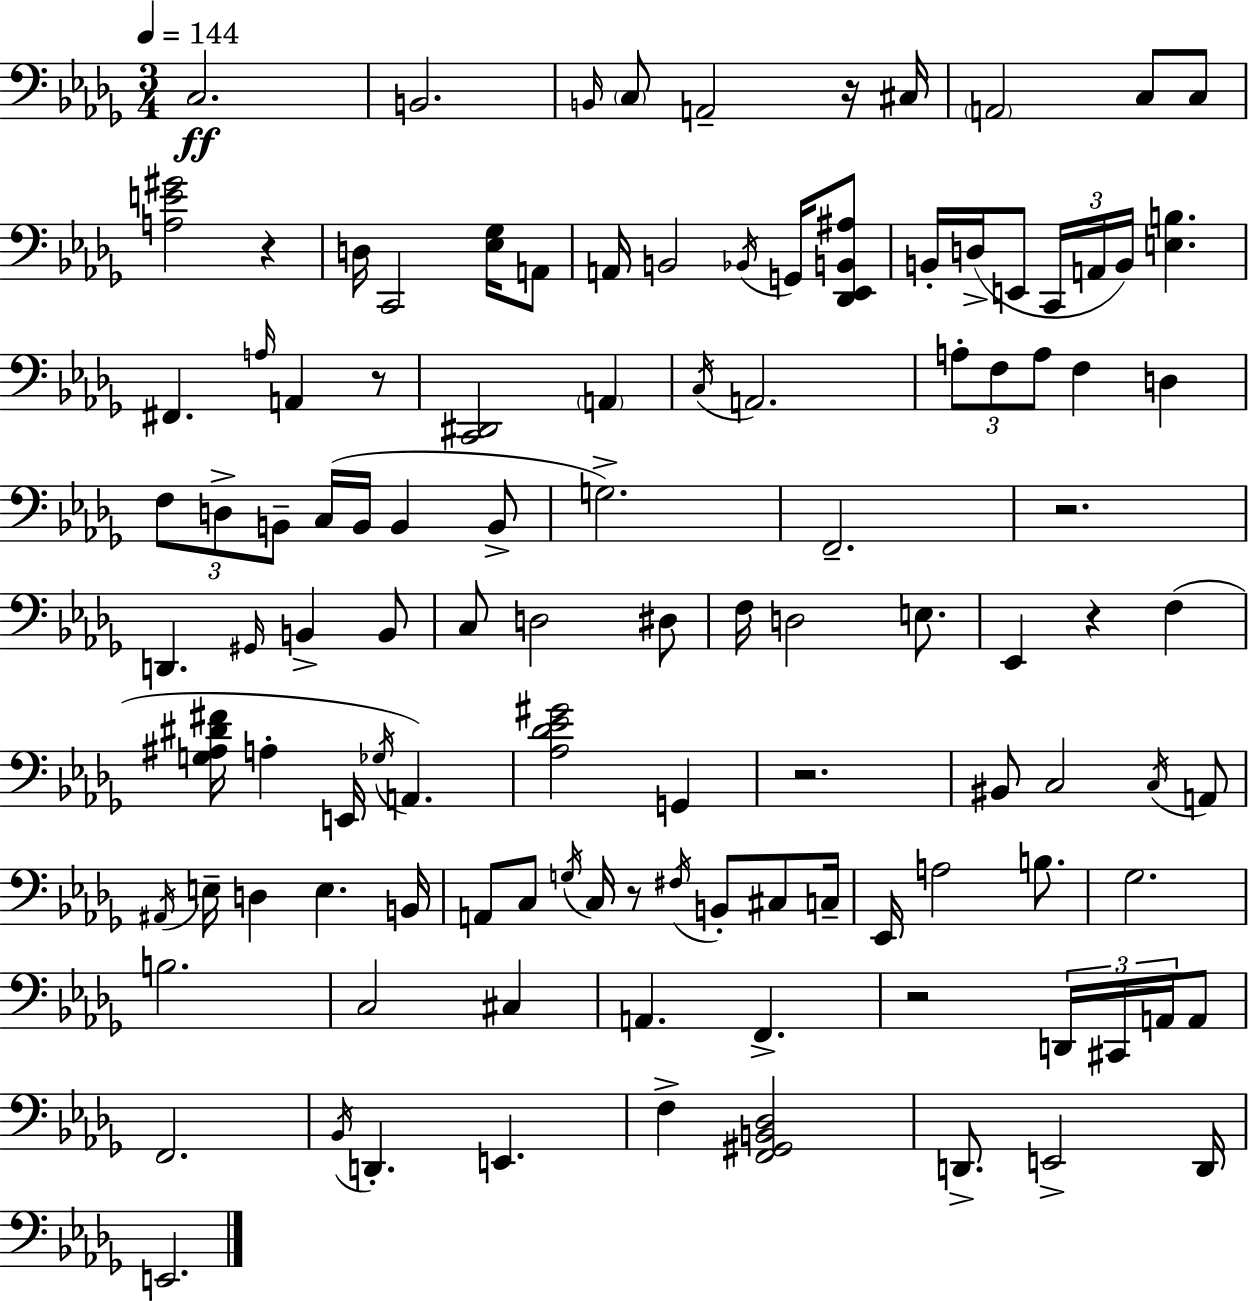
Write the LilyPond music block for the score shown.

{
  \clef bass
  \numericTimeSignature
  \time 3/4
  \key bes \minor
  \tempo 4 = 144
  c2.\ff | b,2. | \grace { b,16 } \parenthesize c8 a,2-- r16 cis16 | \parenthesize a,2 c8 c8 | \break <a e' gis'>2 r4 | d16 c,2 <ees ges>16 a,8 | a,16 b,2 \acciaccatura { bes,16 } g,16 <des, ees, b, ais>8 | b,16-. d16->( e,8 \tuplet 3/2 { c,16 a,16 b,16) } <e b>4. | \break fis,4. \grace { a16 } a,4 r8 | <c, dis,>2 \parenthesize a,4 | \acciaccatura { c16 } a,2. | \tuplet 3/2 { a8-. f8 a8 } f4 d4 | \break \tuplet 3/2 { f8 d8-> b,8-- } c16( b,16 b,4 b,8-> | g2.->) | f,2.-- | r2. | \break d,4. \grace { gis,16 } b,4-> b,8 | c8 d2 dis8 | f16 d2 e8. | ees,4 r4 f4( | \break <g ais dis' fis'>16 a4-. e,16 \acciaccatura { ges16 } a,4.) | <aes des' ees' gis'>2 g,4 | r2. | bis,8 c2 \acciaccatura { c16 } a,8 | \break \acciaccatura { ais,16 } e16-- d4 e4. b,16 | a,8 c8 \acciaccatura { g16 } c16 r8 \acciaccatura { fis16 } b,8-. cis8 c16-- | ees,16 a2 b8. | ges2. | \break b2. | c2 cis4 | a,4. f,4.-> | r2 \tuplet 3/2 { d,16 cis,16 a,16 } a,8 | \break f,2. | \acciaccatura { bes,16 } d,4.-. e,4. | f4-> <f, gis, b, des>2 | d,8.-> e,2-> d,16 | \break e,2. | \bar "|."
}